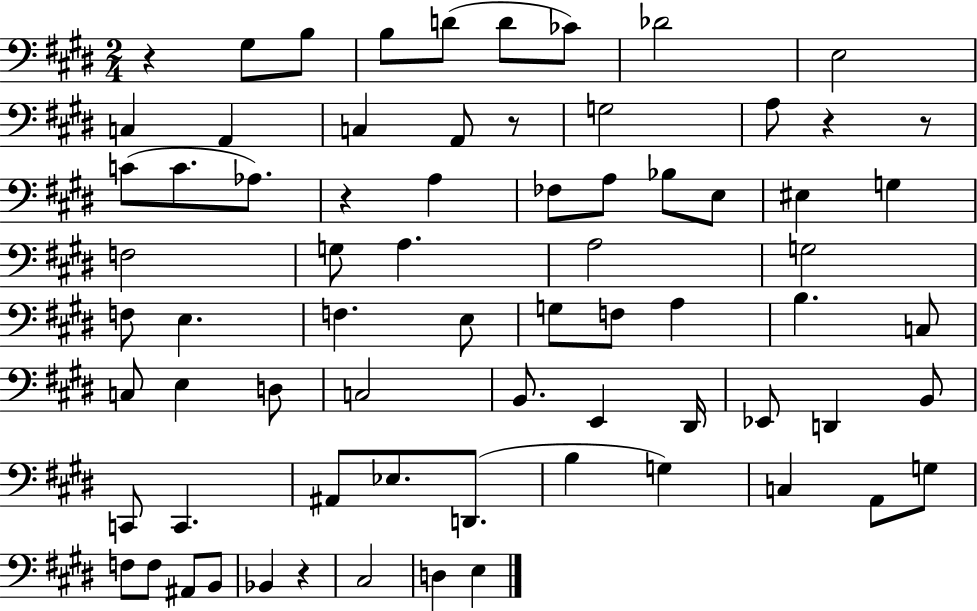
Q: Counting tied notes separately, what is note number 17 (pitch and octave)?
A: Ab3